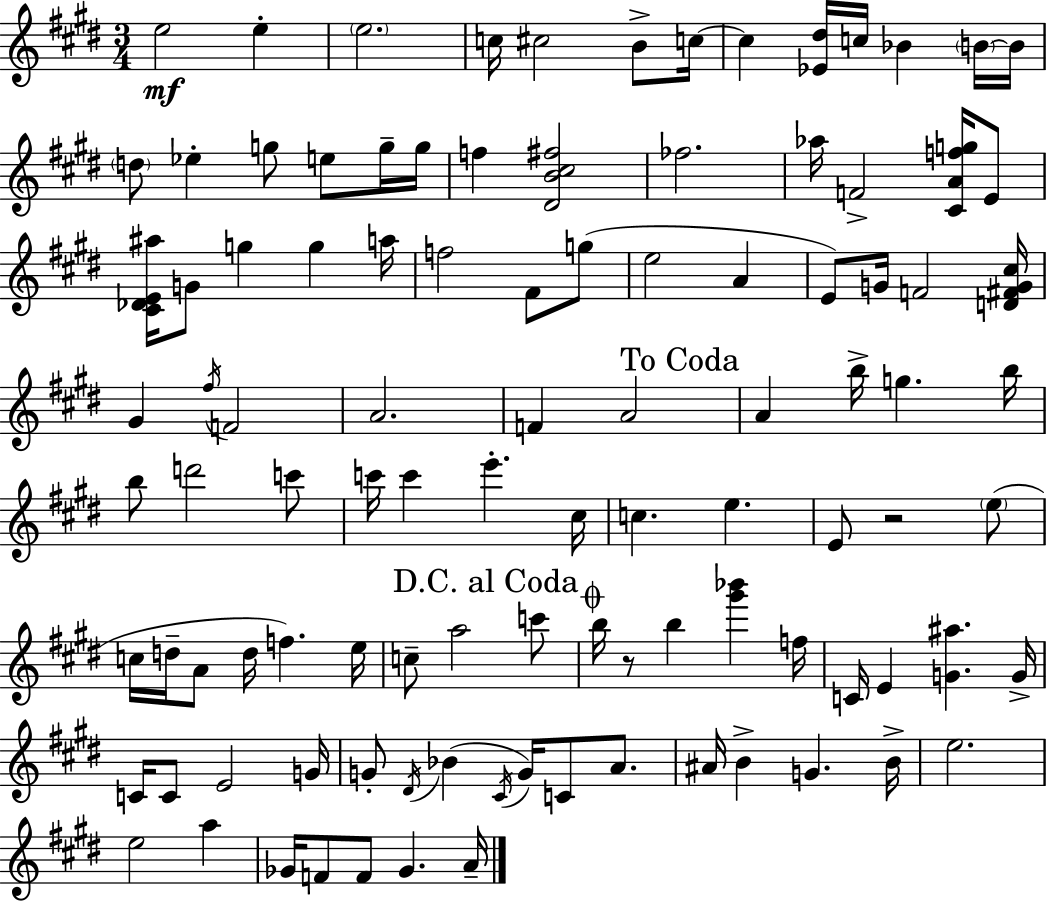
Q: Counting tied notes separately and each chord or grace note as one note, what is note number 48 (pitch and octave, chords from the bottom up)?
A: B5